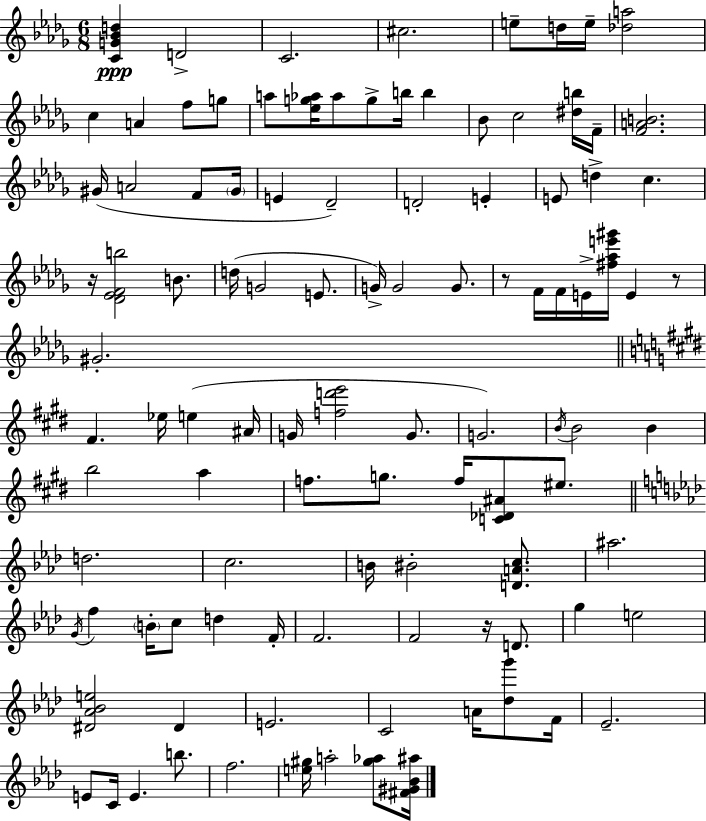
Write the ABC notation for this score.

X:1
T:
M:6/8
L:1/8
K:Bbm
!ppp![C=GB=d]2 !accent!=D4 | C6 | ^c6 | !tenuto!=e =d/2 !tenuto!=e/2 [_d=a]4 |
c2 =A2 f =g | =a [e=g_a]/2 _a !accent!=g =b/2 =b2 | B c4 [^d=b]/2 !tenuto!F/2 | [F=A=B]6 |
(^G/2 =A4 F ^G/2 | =E2 !tenuto!D4) | .=D4 .=E2 | =E !accent!=d2 c3 |
z/2 [DEF=b]4 =B3/2 | (=d/2 =G4 =E3/2 | !accent!=G/2) =G4 =G3/2 | z F/2 F/2 !accent!=E/2 [^fa=e'^g']/2 =E2 z |
.^G6 ||
K:E
F3 _e/2 (=e2 ^A/2 | =G/2 [=f=d'e']4 =G3/2 | =G6) | {/B/2} B4 B2 |
b4 a2 | =f3/2 =g3/2 =f/2 [=C_D^A] ^e3/2 ||
K:Fm
=d6 | c6 | =B/2 .^B4 [=D=Ac]3/2 | ^a6 |
{/G/2} f2 .=B/2 c =d2 .F/2 | F6 | F4 z/2 =D3/2 | g2 =e4 |
[^DAB=e]4 ^D2 | =E6 | C4 =A/2 [dg'] F/2 | !tenuto!E6 |
=E C/2 =E3 =b3/2 | f6 | [=e^g]/2 .=a4 [^g_a] [^F^GB^a]/2 |]